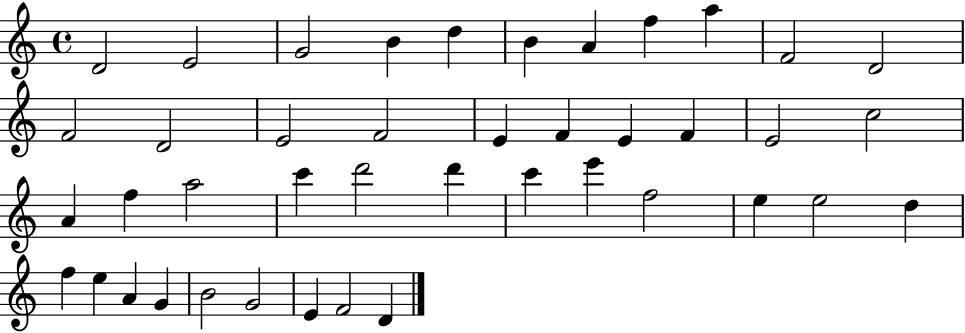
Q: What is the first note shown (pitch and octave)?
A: D4